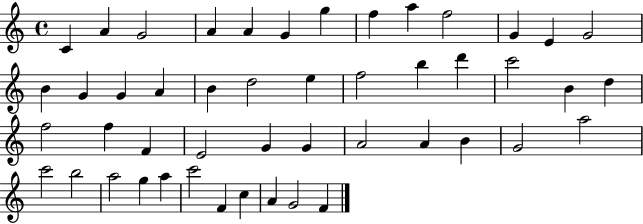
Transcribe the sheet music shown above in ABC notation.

X:1
T:
M:C
L:1/8
K:C
C2 A2 G4 | A2 A2 G2 g2 | f2 a2 f4 | G2 E2 G4 |
B2 G2 G2 A2 | B2 d4 e2 | f4 b2 d'2 | c'4 B2 d2 |
f4 f2 F2 | E4 G2 G2 | A4 A2 B2 | G4 a4 |
c'4 b4 | a4 g2 a2 | c'4 F2 c2 | A2 G4 F2 |]